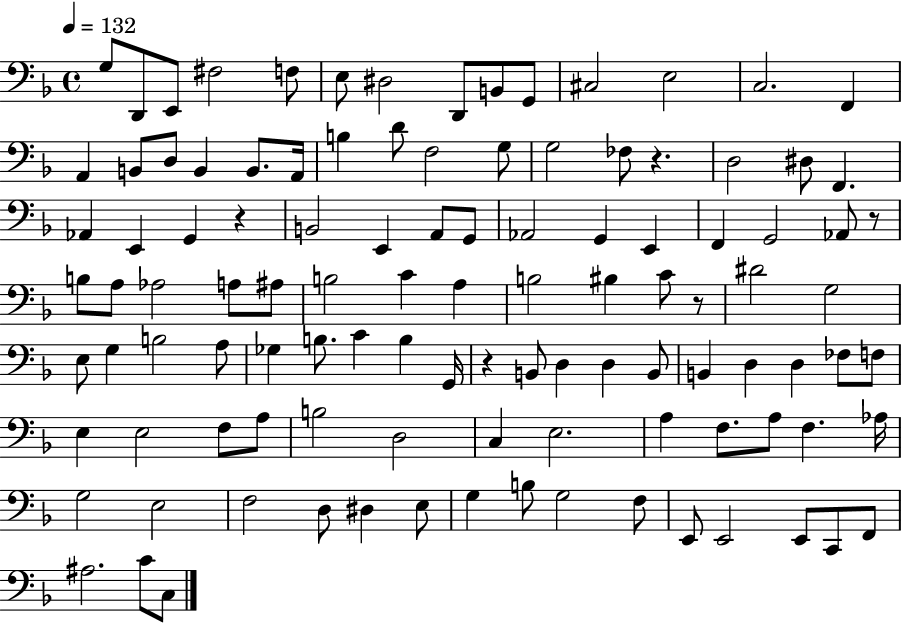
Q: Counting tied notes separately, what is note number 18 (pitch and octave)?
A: B2